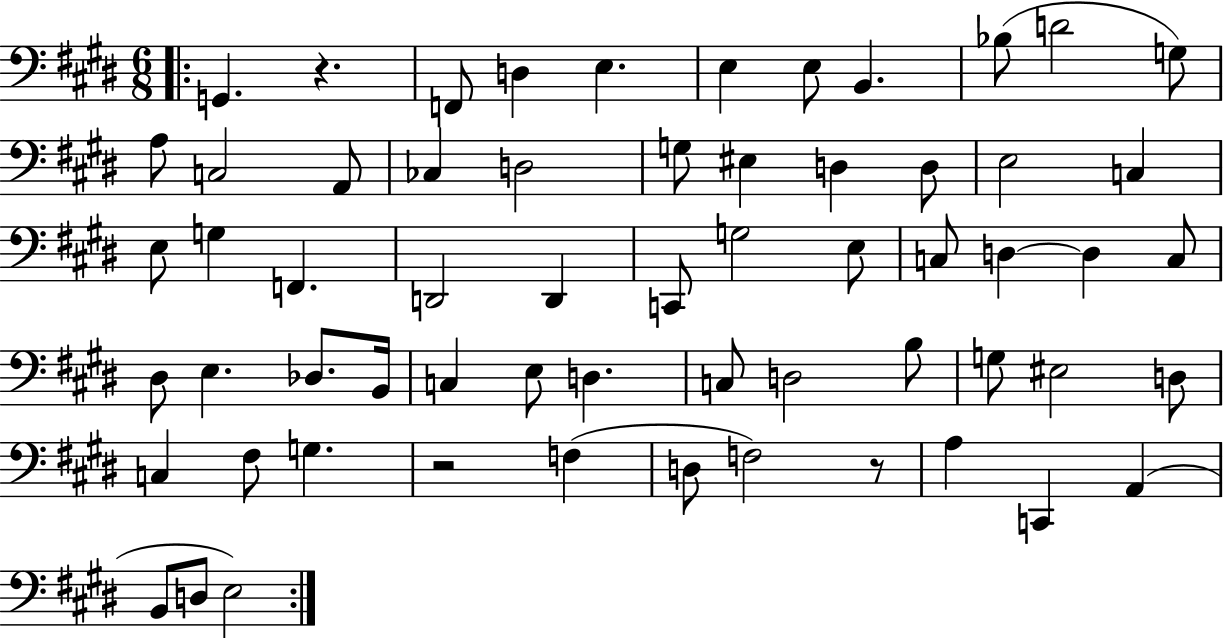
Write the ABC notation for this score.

X:1
T:
M:6/8
L:1/8
K:E clef=bass
|: =G,,3 z3 | =F,, =D,2 E,3 | E,2 E, B,,3 | (_B, =D4 =G,) |
A, =C,4 A,, | _C,2 =D,4 | =G, ^E,2 =D,2 =D, | E,4 =C,2 |
E, =G,2 =F,,3 | =D,,4 =D,,2 | =C,, =G,4 E, | =C, =D,2- =D,2 =C, |
D, E,3 _D,3/2 B,,/2 | =C,2 E, =D,3 | =C, =D,4 B, | =G, ^E,4 =D, |
=C,2 F, =G,3 | z4 (=F,2 | =D, =F,4) z | A,2 =C,,2 (A,,2 |
B,, =D, E,4) :|